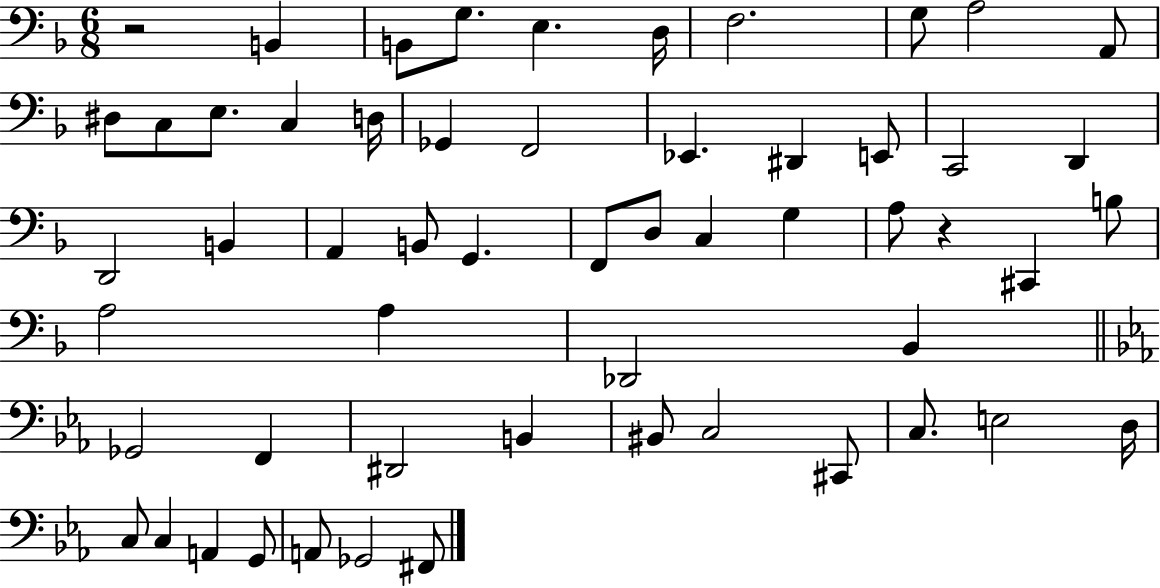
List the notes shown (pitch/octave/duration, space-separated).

R/h B2/q B2/e G3/e. E3/q. D3/s F3/h. G3/e A3/h A2/e D#3/e C3/e E3/e. C3/q D3/s Gb2/q F2/h Eb2/q. D#2/q E2/e C2/h D2/q D2/h B2/q A2/q B2/e G2/q. F2/e D3/e C3/q G3/q A3/e R/q C#2/q B3/e A3/h A3/q Db2/h Bb2/q Gb2/h F2/q D#2/h B2/q B#2/e C3/h C#2/e C3/e. E3/h D3/s C3/e C3/q A2/q G2/e A2/e Gb2/h F#2/e